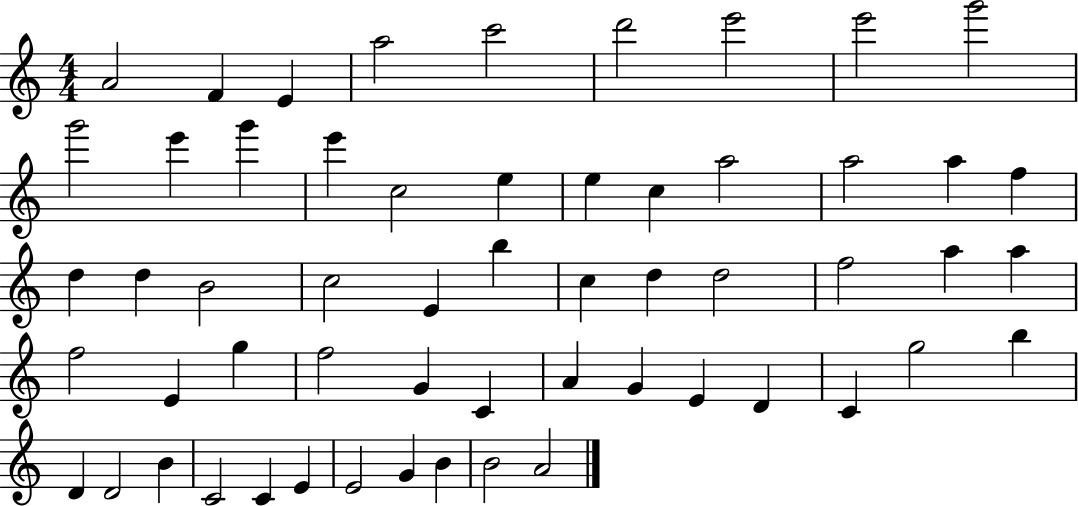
{
  \clef treble
  \numericTimeSignature
  \time 4/4
  \key c \major
  a'2 f'4 e'4 | a''2 c'''2 | d'''2 e'''2 | e'''2 g'''2 | \break g'''2 e'''4 g'''4 | e'''4 c''2 e''4 | e''4 c''4 a''2 | a''2 a''4 f''4 | \break d''4 d''4 b'2 | c''2 e'4 b''4 | c''4 d''4 d''2 | f''2 a''4 a''4 | \break f''2 e'4 g''4 | f''2 g'4 c'4 | a'4 g'4 e'4 d'4 | c'4 g''2 b''4 | \break d'4 d'2 b'4 | c'2 c'4 e'4 | e'2 g'4 b'4 | b'2 a'2 | \break \bar "|."
}